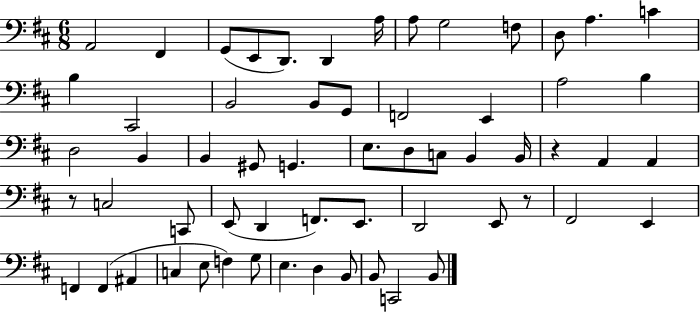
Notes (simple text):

A2/h F#2/q G2/e E2/e D2/e. D2/q A3/s A3/e G3/h F3/e D3/e A3/q. C4/q B3/q C#2/h B2/h B2/e G2/e F2/h E2/q A3/h B3/q D3/h B2/q B2/q G#2/e G2/q. E3/e. D3/e C3/e B2/q B2/s R/q A2/q A2/q R/e C3/h C2/e E2/e D2/q F2/e. E2/e. D2/h E2/e R/e F#2/h E2/q F2/q F2/q A#2/q C3/q E3/e F3/q G3/e E3/q. D3/q B2/e B2/e C2/h B2/e